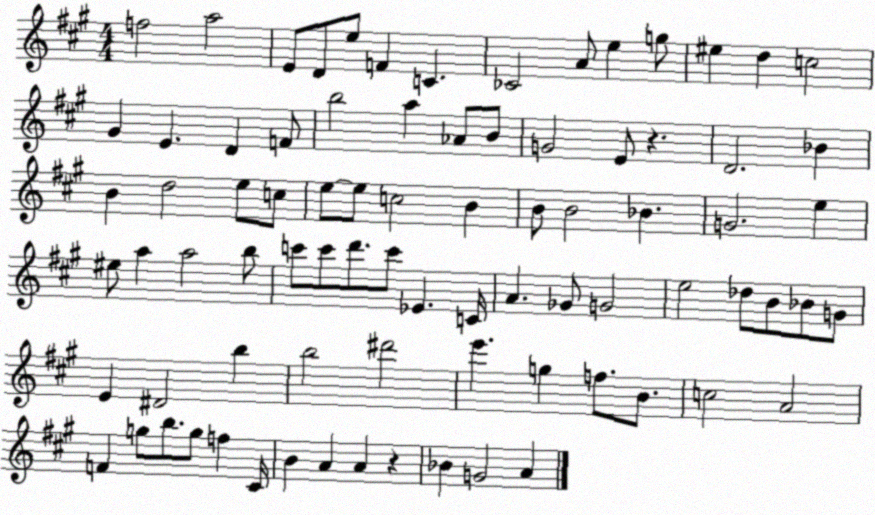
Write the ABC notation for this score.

X:1
T:
M:4/4
L:1/8
K:A
=f4 a4 | E D e =F2 =C3 | _C4 A e2 =g | ^e2 d2 =c4 |
G2 E3 D2 =F | b4 a2 _A B | =G4 E z3 | D6 _B2 |
B2 d4 e =c | e- e =c4 B2 | B B4 _B3 | =G6 e2 |
^e a2 a4 b | =c' =c' d'3/2 =c' _E3 =C/2 | A3 _G =G4 | e4 _d B _B =G |
E2 ^D4 b2 | b4 ^d'4 | e'3 =g2 =f3/2 B3/2 | =c4 A4 |
=F2 =g b3/2 =g =f2 C/2 | B2 A2 A2 z2 | _B2 =G4 A2 |]